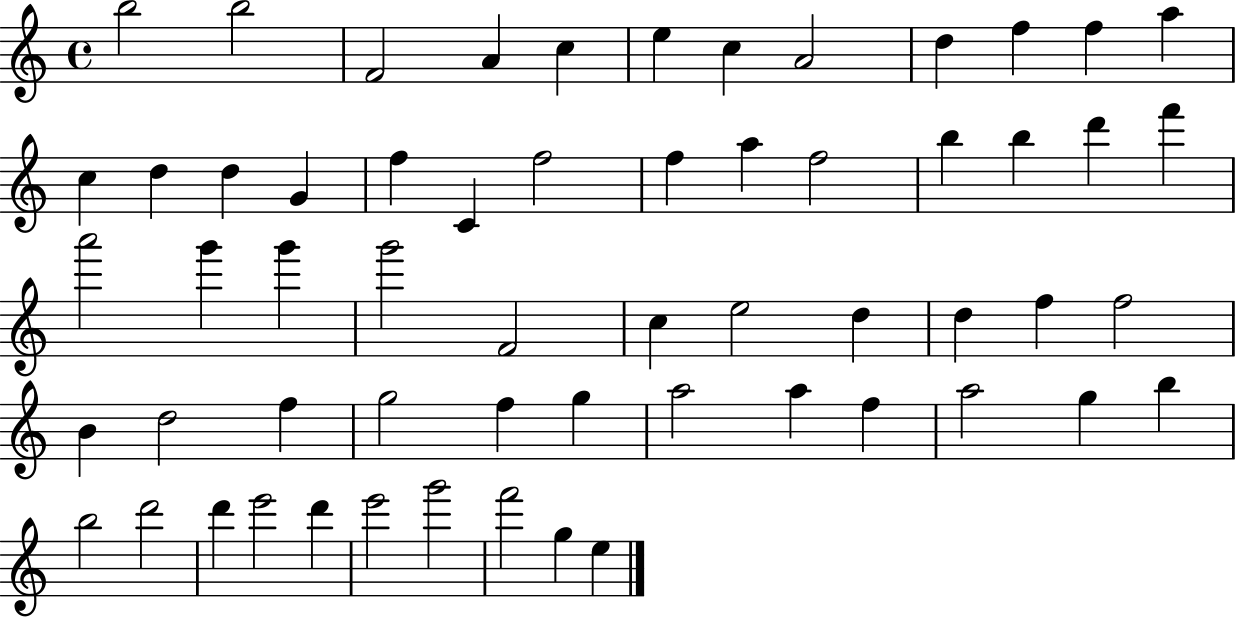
X:1
T:
M:C
L:1/8
K:C
b4 b4 | F4 A2 c2 | e2 c2 A4 | d2 f2 f2 a2 |
c2 d2 d2 G2 | f2 C2 f4 | f2 a2 f4 | b2 b2 d'2 f'2 |
a'4 g'2 g'2 | g'4 F4 | c2 e4 d2 | d2 f2 f4 |
B2 d4 f2 | g4 f2 g2 | a4 a2 f2 | a4 g2 b2 |
b4 d'4 | d'2 e'4 d'2 | e'4 g'4 | f'4 g2 e2 |]